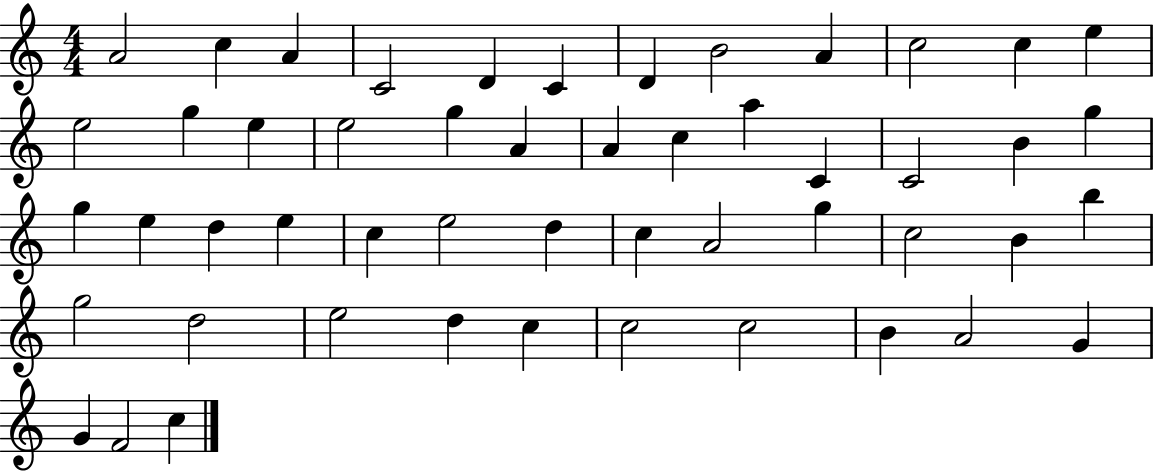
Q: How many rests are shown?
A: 0